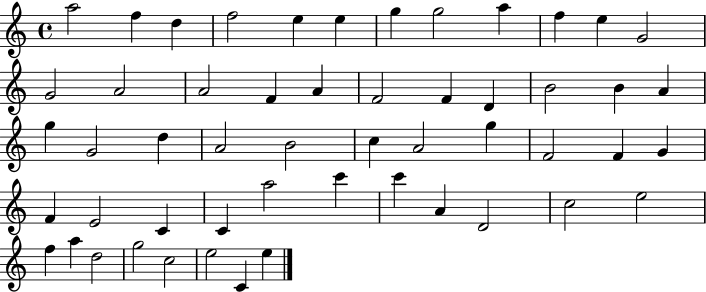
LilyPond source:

{
  \clef treble
  \time 4/4
  \defaultTimeSignature
  \key c \major
  a''2 f''4 d''4 | f''2 e''4 e''4 | g''4 g''2 a''4 | f''4 e''4 g'2 | \break g'2 a'2 | a'2 f'4 a'4 | f'2 f'4 d'4 | b'2 b'4 a'4 | \break g''4 g'2 d''4 | a'2 b'2 | c''4 a'2 g''4 | f'2 f'4 g'4 | \break f'4 e'2 c'4 | c'4 a''2 c'''4 | c'''4 a'4 d'2 | c''2 e''2 | \break f''4 a''4 d''2 | g''2 c''2 | e''2 c'4 e''4 | \bar "|."
}